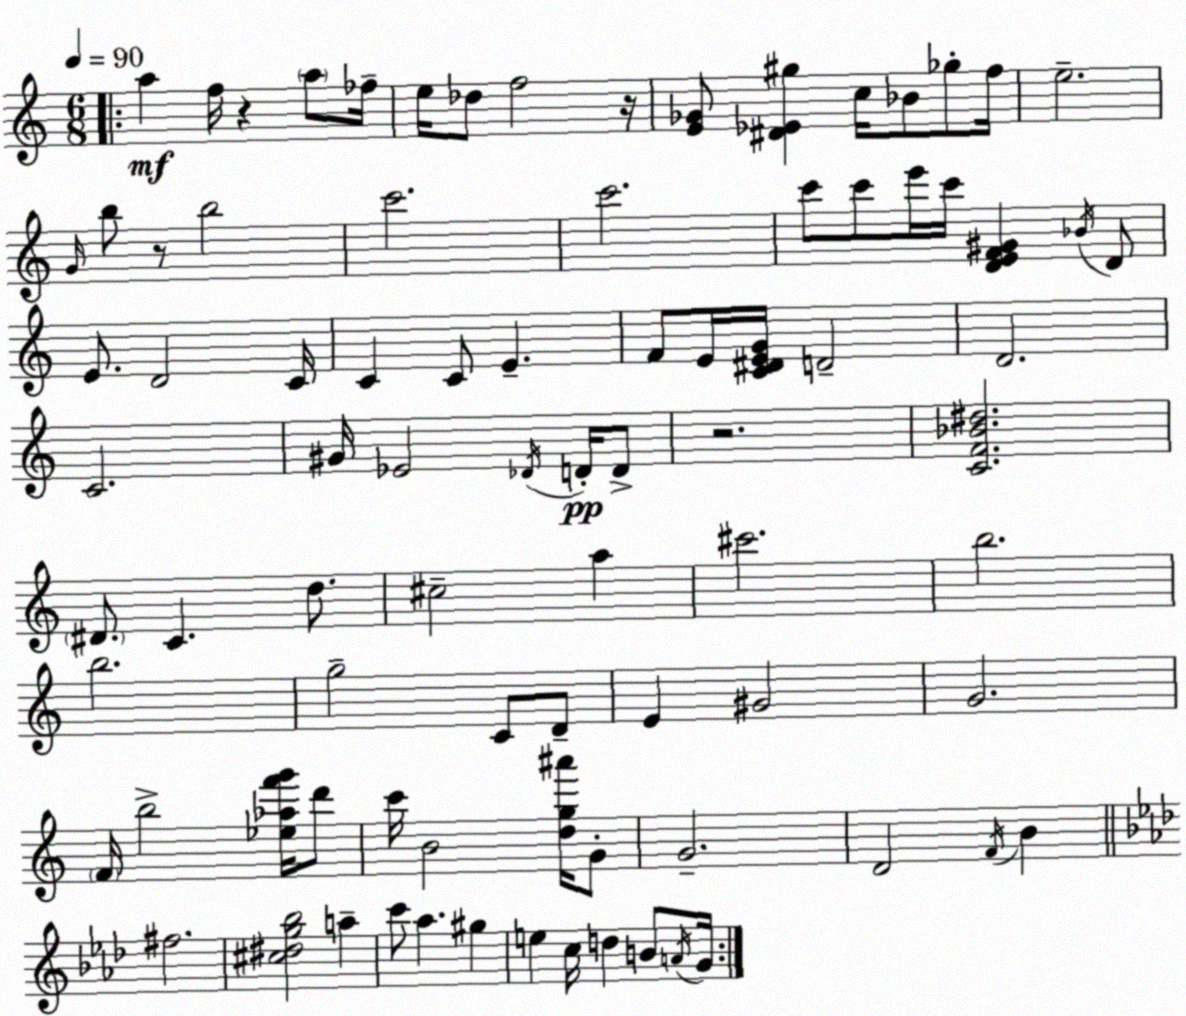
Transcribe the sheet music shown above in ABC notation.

X:1
T:
M:6/8
L:1/8
Q:1/4=90
K:Am
|: !mf!a2 f/2 z2 a !tenuto!_f/2 | e/2 _d f4 z/2 | [E_G] [^D_E^g]2 c/2 _B ._g f/2 | !tenuto!e6 |
{G/2} b z b4 | c'6 | c'6 | c' c' e'/2 c'/2 [DEF^G]2 {/_B/2} D |
E3/2 D4 C/2 | C2 C !tenuto!E3 | F E/2 [C^DEG]/2 !tenuto!=D4 | D6 |
C6 | ^G/2 _E4 {/_D/2} !pp!.=D/2 !accent!=D | z6 | [CF_B^d]6 |
^D3/2 C3 =d3/2 | !tenuto!^c4 a2 | ^c'6 | b6 |
b6 | !tenuto!g4 C !tenuto!D | E2 ^G4 | G6 |
F/2 !accent!b4 [_e_af'g']/2 d' | c'/2 B4 [dg^a']/2 .G | !tenuto!G6 | D4 {/F/2} B2 ||
K:Ab
^f6 | [^c^dgb]4 !tenuto!=a2 | c' a3 ^g2 | =e2 c/2 =d2 =B {/=A/2} G/2 :|